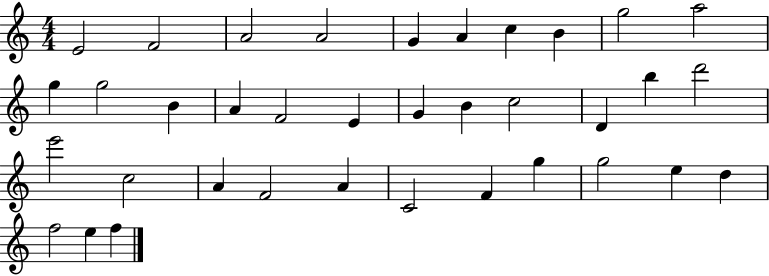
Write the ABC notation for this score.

X:1
T:
M:4/4
L:1/8
K:C
E4 F4 | A4 A4 | G2 A2 c2 B2 | g4 a4 |
g2 g4 B2 | A2 F4 E2 | G2 B2 c4 | D2 b2 d'4 |
e'4 c4 | A2 F4 A2 | C4 F2 g2 | g4 e2 d2 |
f4 e2 f2 |]